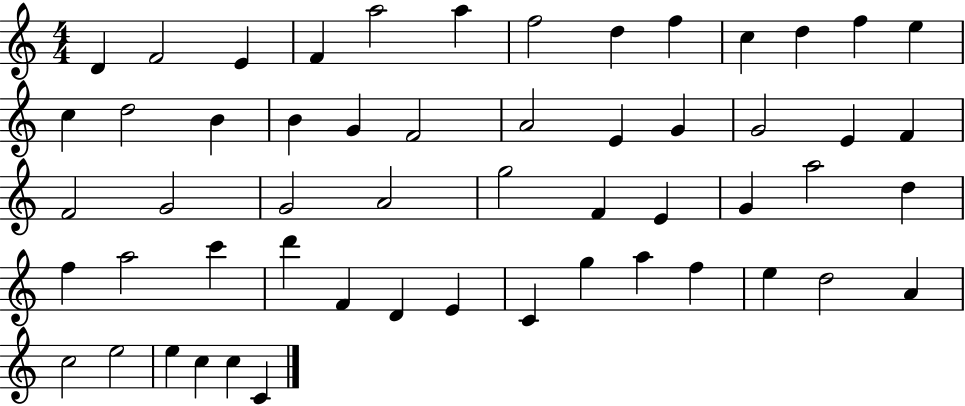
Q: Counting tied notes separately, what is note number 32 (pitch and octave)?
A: E4